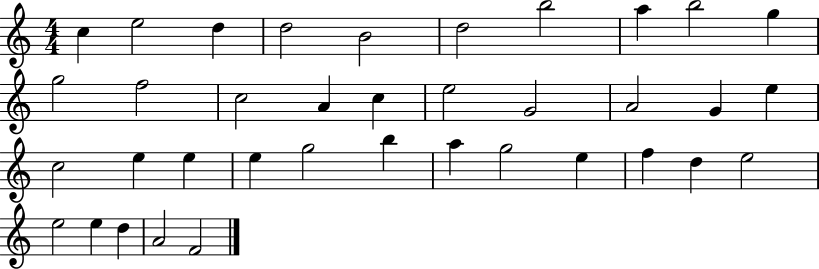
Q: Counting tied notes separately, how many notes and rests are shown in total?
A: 37